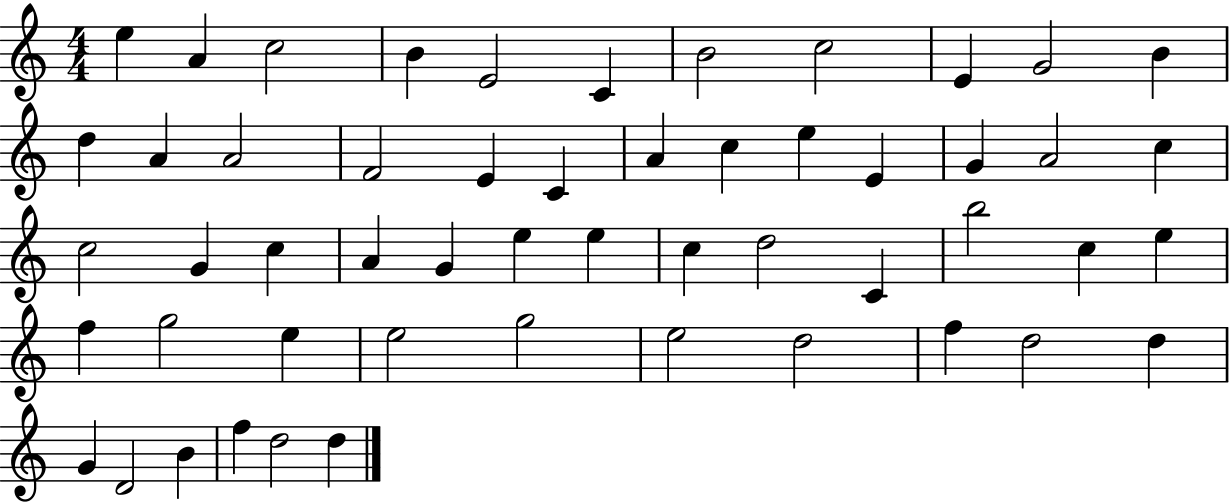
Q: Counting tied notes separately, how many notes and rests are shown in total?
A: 53